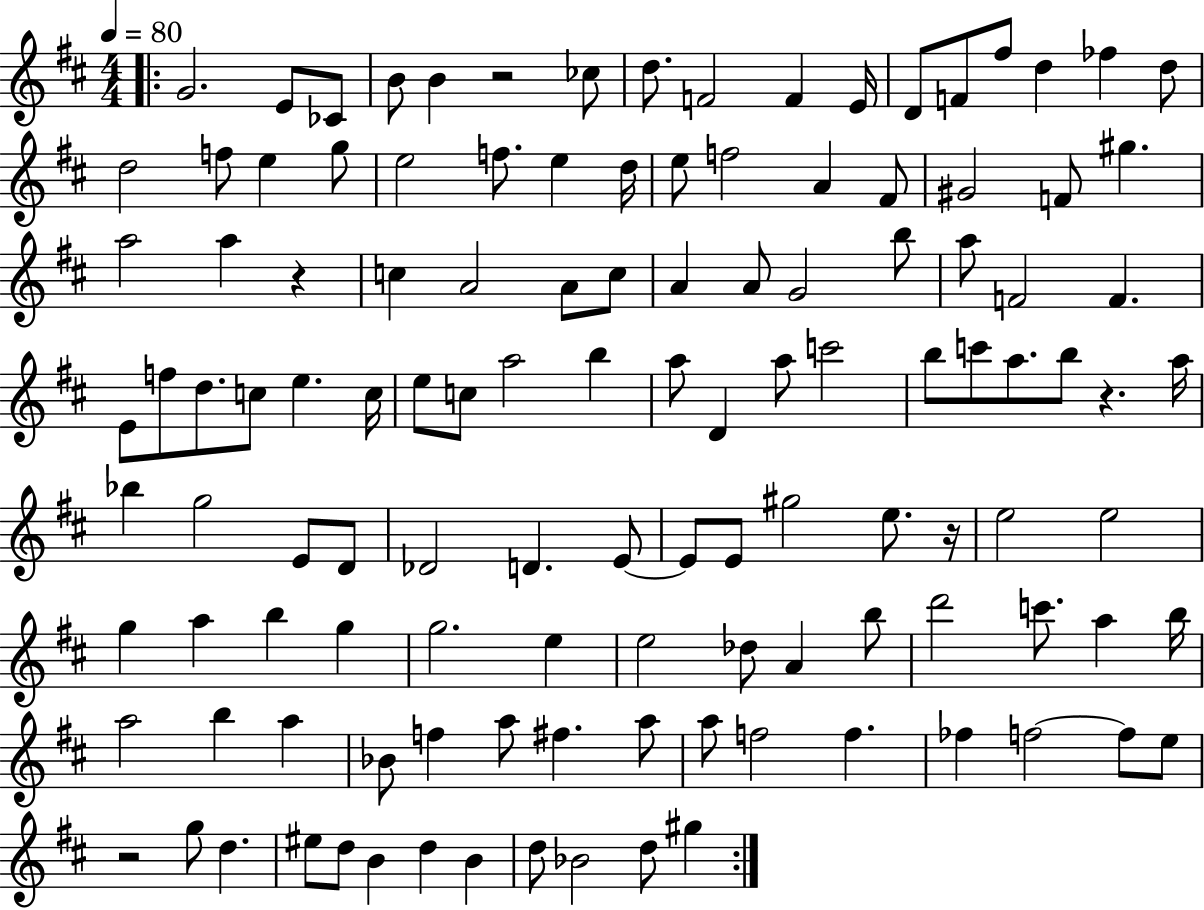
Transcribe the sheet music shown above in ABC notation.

X:1
T:
M:4/4
L:1/8
Q:1/4=80
K:D
|: G6 E _C | B B2 z4 _c | d3/2 =F4 =F2 E/2 | D =F ^f d2 _f2 d |
d4 =f e2 g | e4 =f3/2 e2 d/2 | e =f4 A2 ^F | ^G4 =F ^g3 |
a4 a2 z2 | =c2 A4 A =c | A2 A G4 b | a =F4 =F3 |
E =f d3/2 =c e3 =c/2 | e =c a4 b2 | a D2 a =c'4 | b =c' a3/2 b z3 a/2 |
_b2 g4 E D | _D4 =D3 E- | E E ^g4 e3/2 z/2 | e4 e4 |
g2 a2 b2 g2 | g6 e2 | e4 _d A2 b | d'4 =c'3/2 a2 b/2 |
a4 b2 a2 | _B =f2 a ^f3 a | a =f4 =f3 | _f2 =f4- =f e |
z4 g d3 | ^e d B2 d2 B2 | d _B4 d ^g2 :|